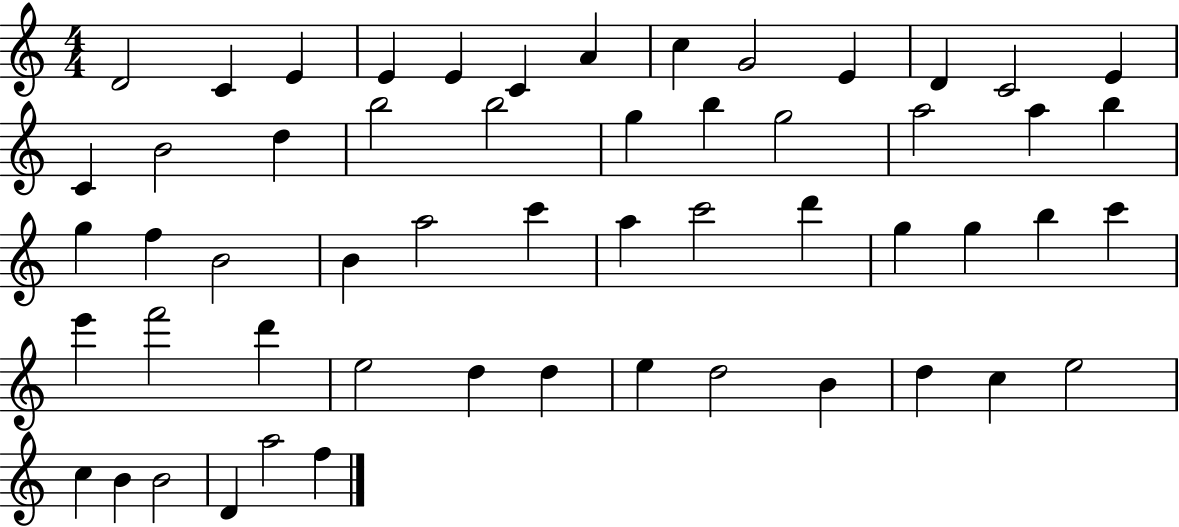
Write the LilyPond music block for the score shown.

{
  \clef treble
  \numericTimeSignature
  \time 4/4
  \key c \major
  d'2 c'4 e'4 | e'4 e'4 c'4 a'4 | c''4 g'2 e'4 | d'4 c'2 e'4 | \break c'4 b'2 d''4 | b''2 b''2 | g''4 b''4 g''2 | a''2 a''4 b''4 | \break g''4 f''4 b'2 | b'4 a''2 c'''4 | a''4 c'''2 d'''4 | g''4 g''4 b''4 c'''4 | \break e'''4 f'''2 d'''4 | e''2 d''4 d''4 | e''4 d''2 b'4 | d''4 c''4 e''2 | \break c''4 b'4 b'2 | d'4 a''2 f''4 | \bar "|."
}